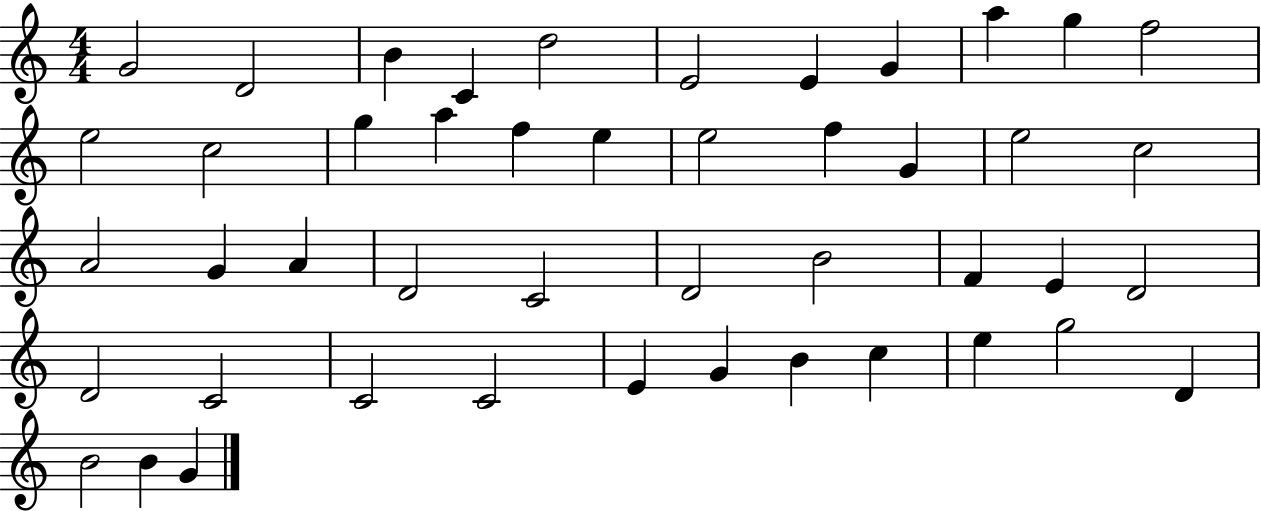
G4/h D4/h B4/q C4/q D5/h E4/h E4/q G4/q A5/q G5/q F5/h E5/h C5/h G5/q A5/q F5/q E5/q E5/h F5/q G4/q E5/h C5/h A4/h G4/q A4/q D4/h C4/h D4/h B4/h F4/q E4/q D4/h D4/h C4/h C4/h C4/h E4/q G4/q B4/q C5/q E5/q G5/h D4/q B4/h B4/q G4/q